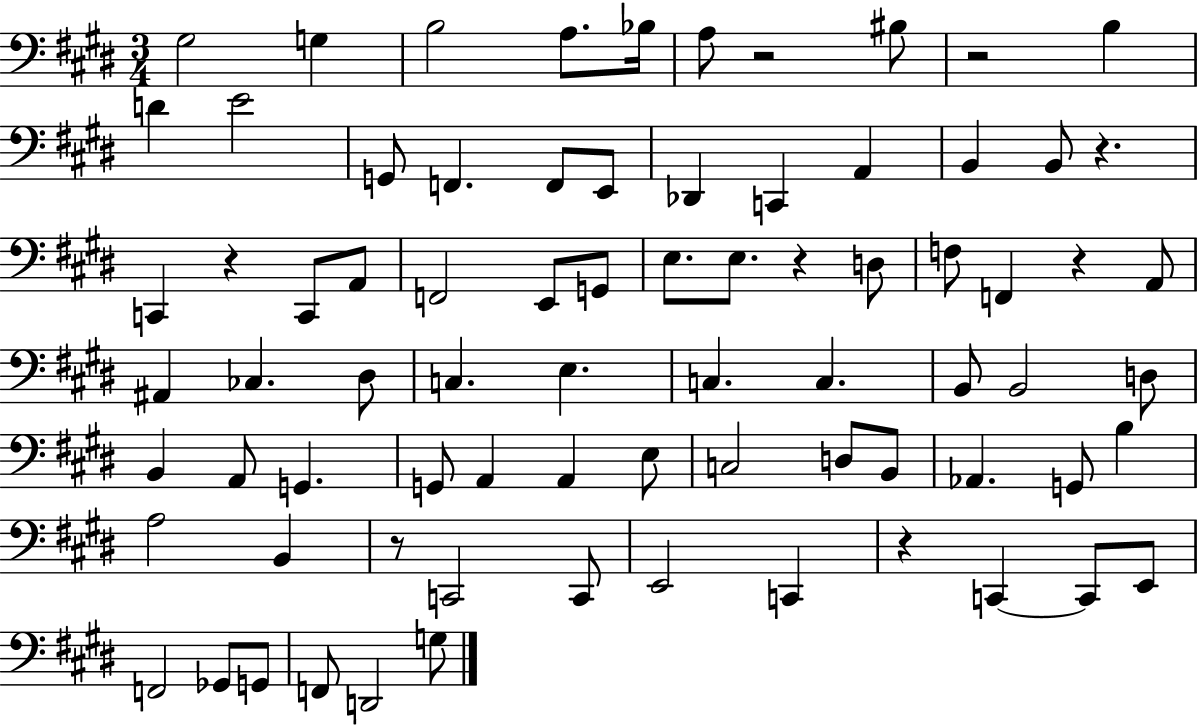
G#3/h G3/q B3/h A3/e. Bb3/s A3/e R/h B#3/e R/h B3/q D4/q E4/h G2/e F2/q. F2/e E2/e Db2/q C2/q A2/q B2/q B2/e R/q. C2/q R/q C2/e A2/e F2/h E2/e G2/e E3/e. E3/e. R/q D3/e F3/e F2/q R/q A2/e A#2/q Cb3/q. D#3/e C3/q. E3/q. C3/q. C3/q. B2/e B2/h D3/e B2/q A2/e G2/q. G2/e A2/q A2/q E3/e C3/h D3/e B2/e Ab2/q. G2/e B3/q A3/h B2/q R/e C2/h C2/e E2/h C2/q R/q C2/q C2/e E2/e F2/h Gb2/e G2/e F2/e D2/h G3/e